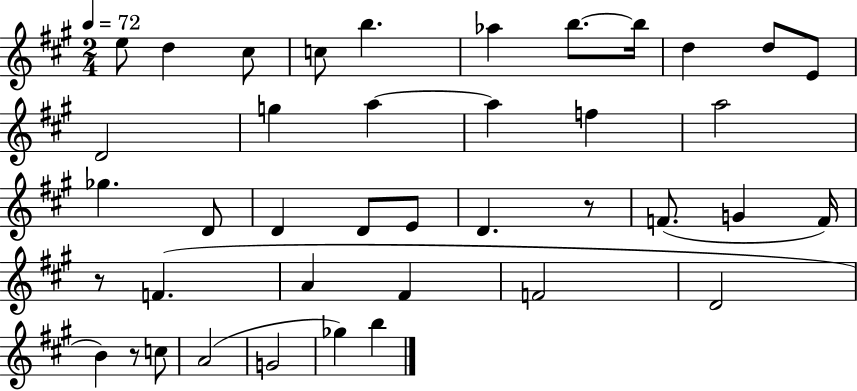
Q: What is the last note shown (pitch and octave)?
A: B5